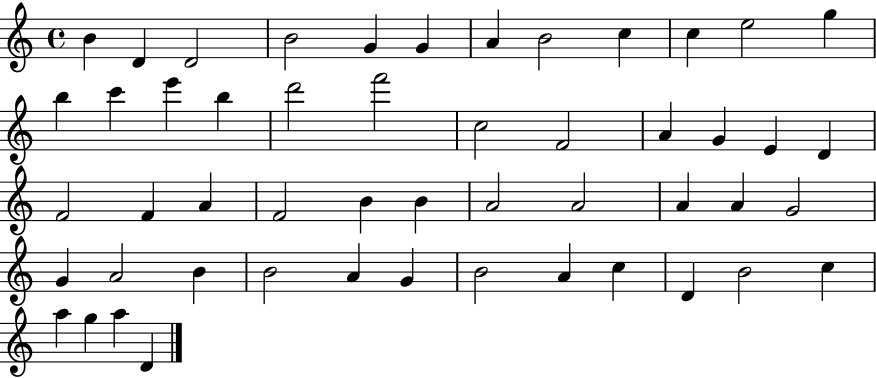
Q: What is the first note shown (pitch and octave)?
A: B4